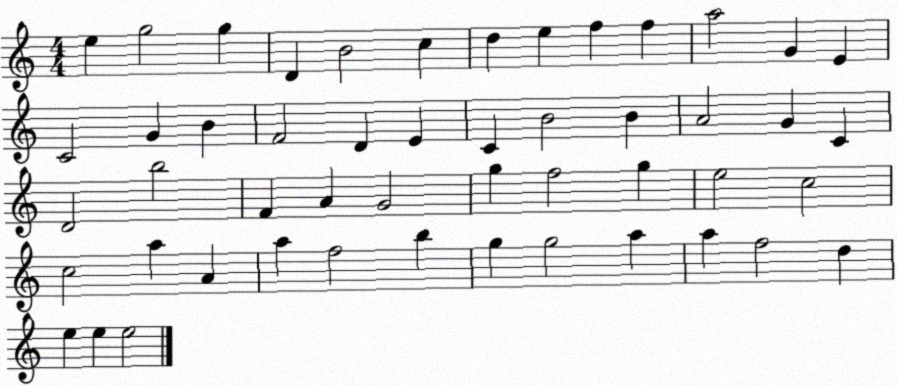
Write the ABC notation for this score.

X:1
T:
M:4/4
L:1/8
K:C
e2 g4 g2 | D2 B4 c2 | d2 e2 f2 f2 | a4 G2 E2 |
C4 G2 B2 | F4 D2 E2 | C2 B4 B2 | A4 G2 C2 |
D4 b4 | F2 A2 G4 | g2 f4 g2 | e4 c4 |
c4 a2 A2 | a2 f4 b2 | g2 g4 a2 | a2 f4 d2 |
e2 e2 e4 |]